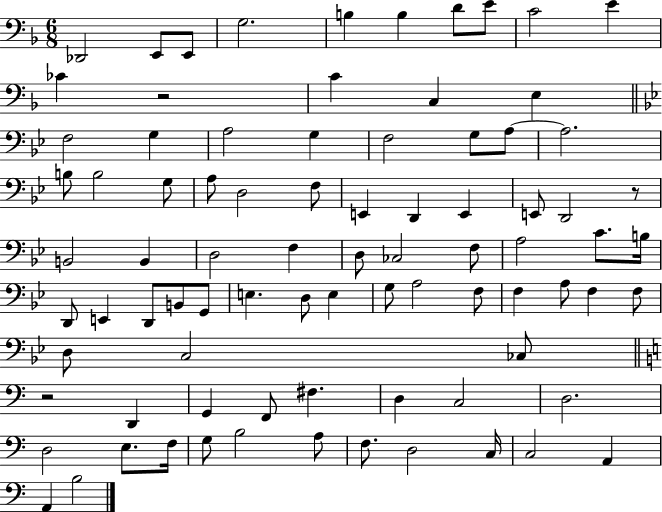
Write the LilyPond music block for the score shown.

{
  \clef bass
  \numericTimeSignature
  \time 6/8
  \key f \major
  des,2 e,8 e,8 | g2. | b4 b4 d'8 e'8 | c'2 e'4 | \break ces'4 r2 | c'4 c4 e4 | \bar "||" \break \key g \minor f2 g4 | a2 g4 | f2 g8 a8~ | a2. | \break b8 b2 g8 | a8 d2 f8 | e,4 d,4 e,4 | e,8 d,2 r8 | \break b,2 b,4 | d2 f4 | d8 ces2 f8 | a2 c'8. b16 | \break d,8 e,4 d,8 b,8 g,8 | e4. d8 e4 | g8 a2 f8 | f4 a8 f4 f8 | \break d8 c2 ces8 | \bar "||" \break \key c \major r2 d,4 | g,4 f,8 fis4. | d4 c2 | d2. | \break d2 e8. f16 | g8 b2 a8 | f8. d2 c16 | c2 a,4 | \break a,4 b2 | \bar "|."
}